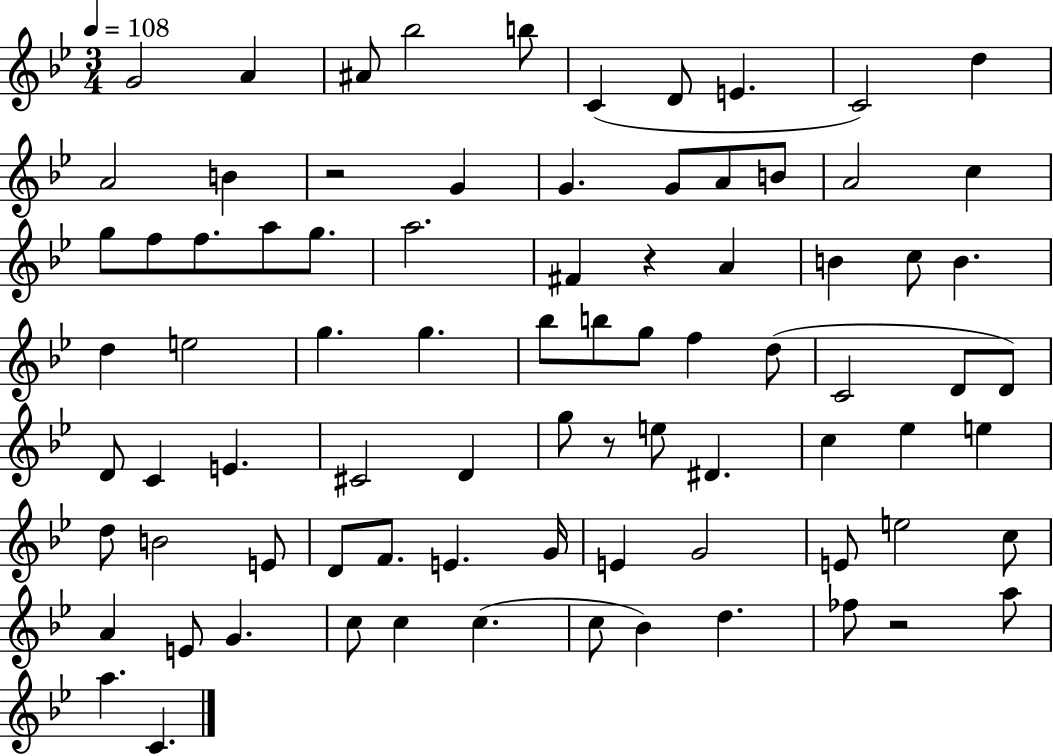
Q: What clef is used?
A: treble